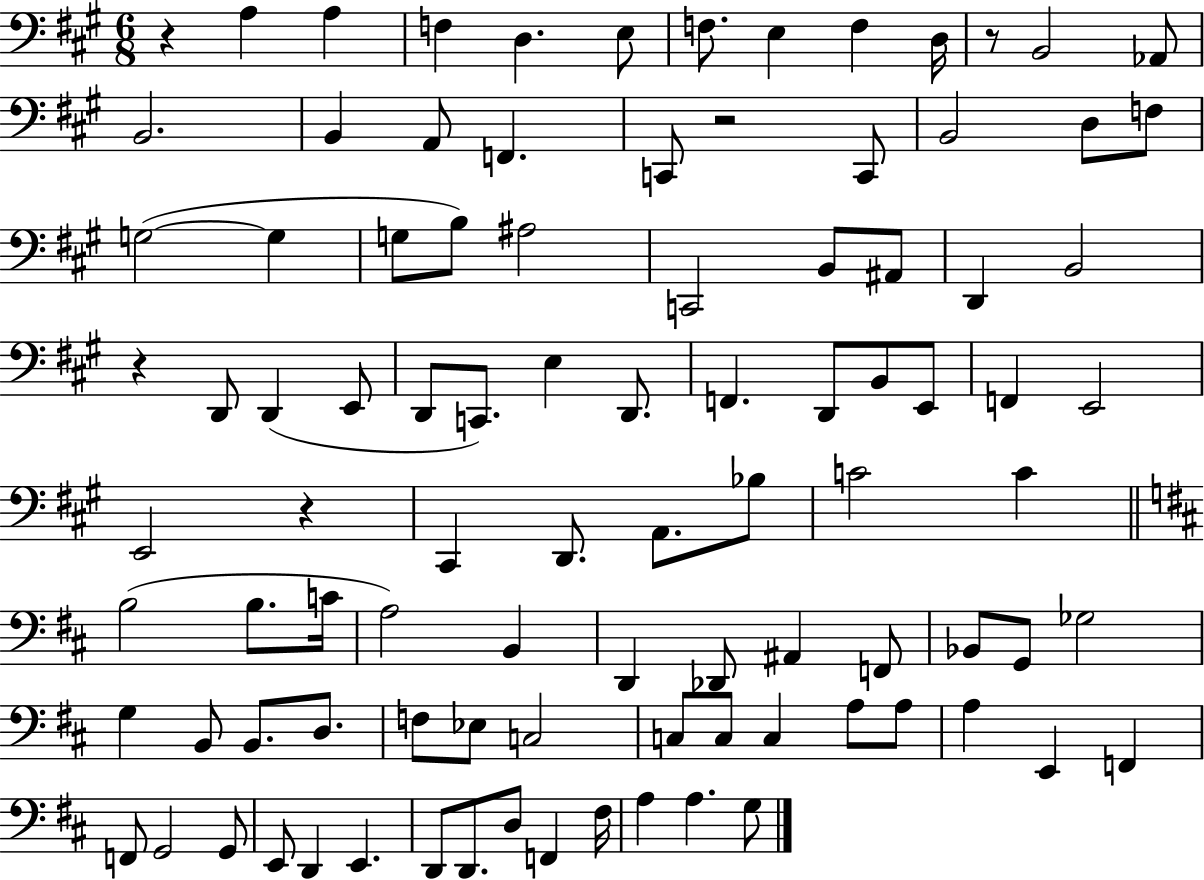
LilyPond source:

{
  \clef bass
  \numericTimeSignature
  \time 6/8
  \key a \major
  r4 a4 a4 | f4 d4. e8 | f8. e4 f4 d16 | r8 b,2 aes,8 | \break b,2. | b,4 a,8 f,4. | c,8 r2 c,8 | b,2 d8 f8 | \break g2~( g4 | g8 b8) ais2 | c,2 b,8 ais,8 | d,4 b,2 | \break r4 d,8 d,4( e,8 | d,8 c,8.) e4 d,8. | f,4. d,8 b,8 e,8 | f,4 e,2 | \break e,2 r4 | cis,4 d,8. a,8. bes8 | c'2 c'4 | \bar "||" \break \key d \major b2( b8. c'16 | a2) b,4 | d,4 des,8 ais,4 f,8 | bes,8 g,8 ges2 | \break g4 b,8 b,8. d8. | f8 ees8 c2 | c8 c8 c4 a8 a8 | a4 e,4 f,4 | \break f,8 g,2 g,8 | e,8 d,4 e,4. | d,8 d,8. d8 f,4 fis16 | a4 a4. g8 | \break \bar "|."
}